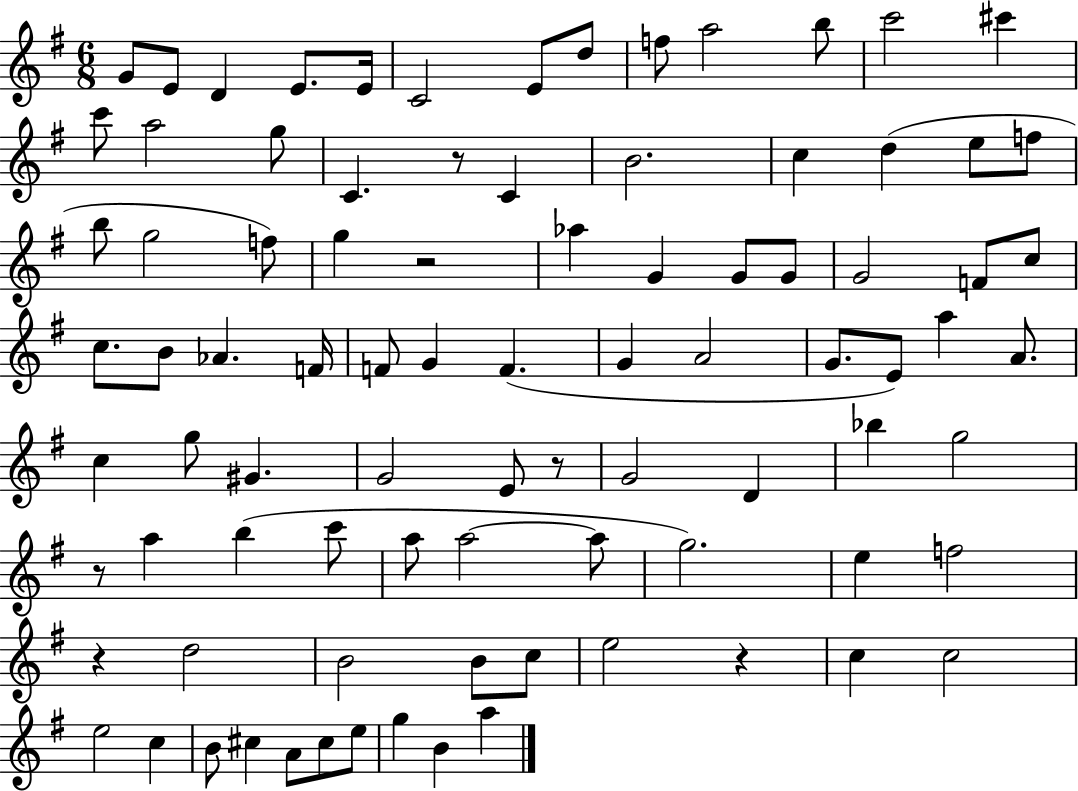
{
  \clef treble
  \numericTimeSignature
  \time 6/8
  \key g \major
  g'8 e'8 d'4 e'8. e'16 | c'2 e'8 d''8 | f''8 a''2 b''8 | c'''2 cis'''4 | \break c'''8 a''2 g''8 | c'4. r8 c'4 | b'2. | c''4 d''4( e''8 f''8 | \break b''8 g''2 f''8) | g''4 r2 | aes''4 g'4 g'8 g'8 | g'2 f'8 c''8 | \break c''8. b'8 aes'4. f'16 | f'8 g'4 f'4.( | g'4 a'2 | g'8. e'8) a''4 a'8. | \break c''4 g''8 gis'4. | g'2 e'8 r8 | g'2 d'4 | bes''4 g''2 | \break r8 a''4 b''4( c'''8 | a''8 a''2~ a''8 | g''2.) | e''4 f''2 | \break r4 d''2 | b'2 b'8 c''8 | e''2 r4 | c''4 c''2 | \break e''2 c''4 | b'8 cis''4 a'8 cis''8 e''8 | g''4 b'4 a''4 | \bar "|."
}